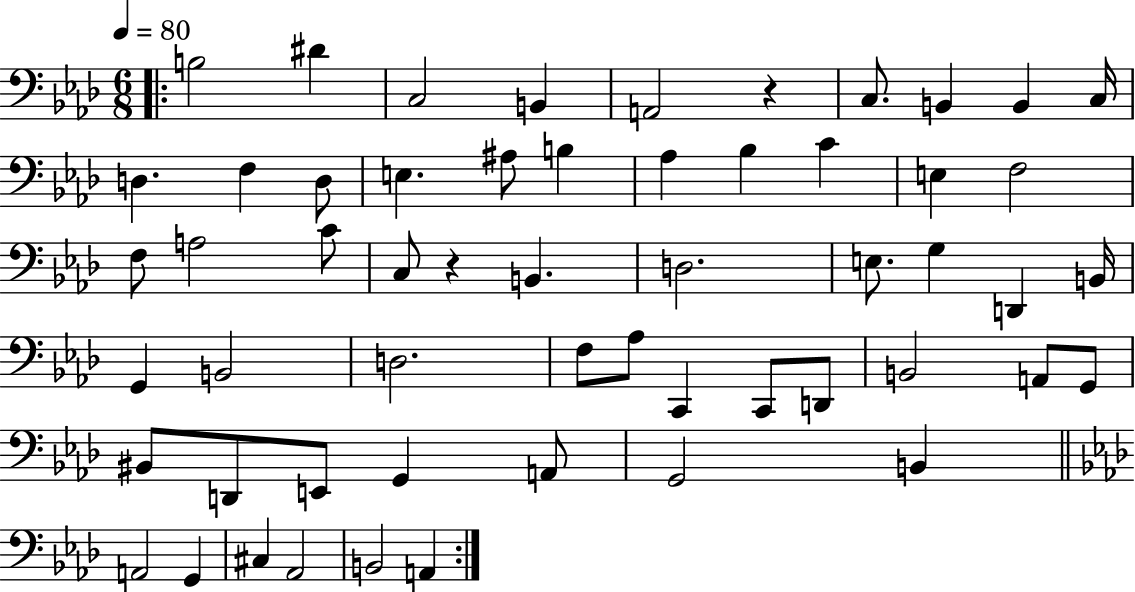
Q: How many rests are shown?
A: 2